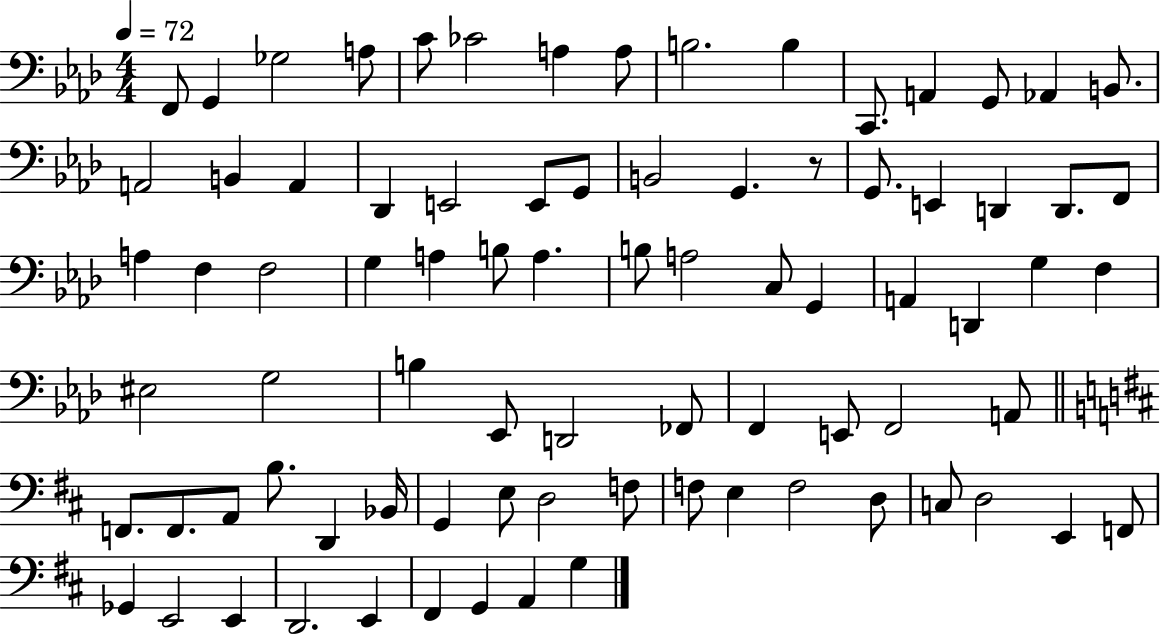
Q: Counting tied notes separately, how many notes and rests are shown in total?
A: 82